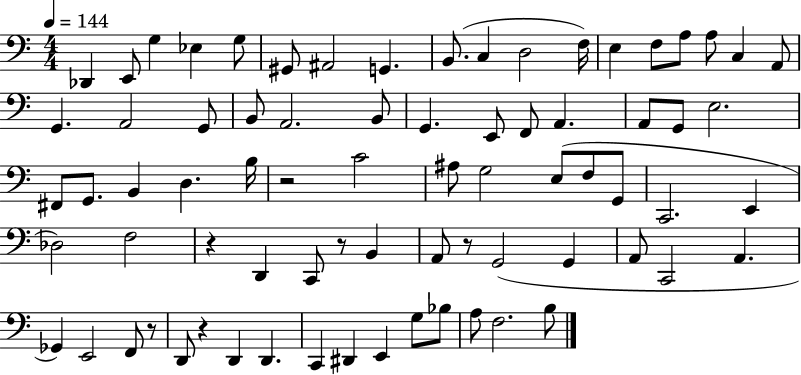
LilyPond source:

{
  \clef bass
  \numericTimeSignature
  \time 4/4
  \key c \major
  \tempo 4 = 144
  des,4 e,8 g4 ees4 g8 | gis,8 ais,2 g,4. | b,8.( c4 d2 f16) | e4 f8 a8 a8 c4 a,8 | \break g,4. a,2 g,8 | b,8 a,2. b,8 | g,4. e,8 f,8 a,4. | a,8 g,8 e2. | \break fis,8 g,8. b,4 d4. b16 | r2 c'2 | ais8 g2 e8( f8 g,8 | c,2. e,4 | \break des2) f2 | r4 d,4 c,8 r8 b,4 | a,8 r8 g,2( g,4 | a,8 c,2 a,4. | \break ges,4) e,2 f,8 r8 | d,8 r4 d,4 d,4. | c,4 dis,4 e,4 g8 bes8 | a8 f2. b8 | \break \bar "|."
}